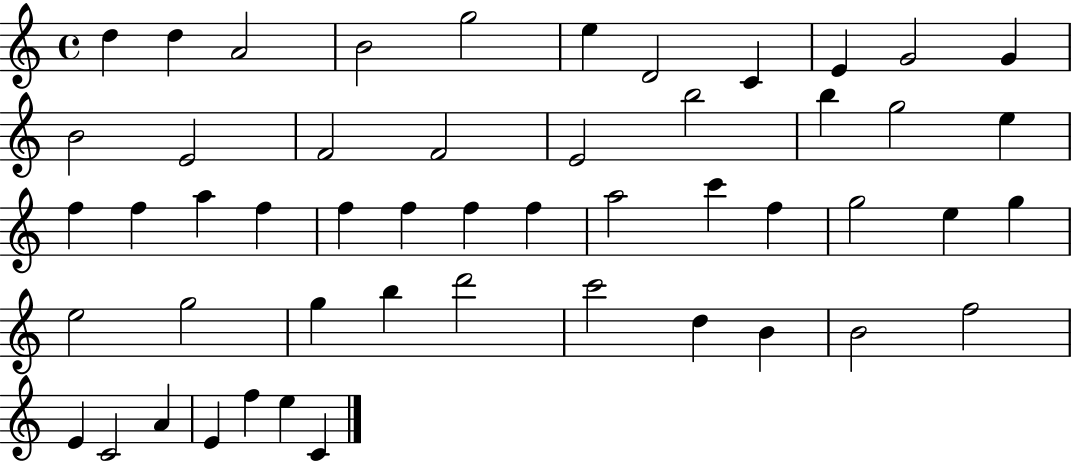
{
  \clef treble
  \time 4/4
  \defaultTimeSignature
  \key c \major
  d''4 d''4 a'2 | b'2 g''2 | e''4 d'2 c'4 | e'4 g'2 g'4 | \break b'2 e'2 | f'2 f'2 | e'2 b''2 | b''4 g''2 e''4 | \break f''4 f''4 a''4 f''4 | f''4 f''4 f''4 f''4 | a''2 c'''4 f''4 | g''2 e''4 g''4 | \break e''2 g''2 | g''4 b''4 d'''2 | c'''2 d''4 b'4 | b'2 f''2 | \break e'4 c'2 a'4 | e'4 f''4 e''4 c'4 | \bar "|."
}